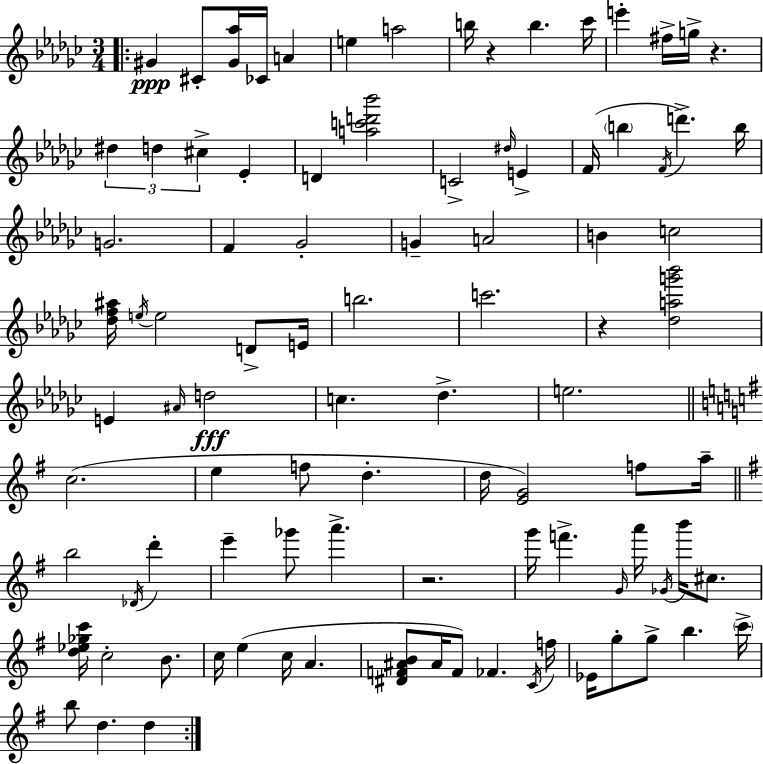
G#4/q C#4/e [G#4,Ab5]/s Cb4/s A4/q E5/q A5/h B5/s R/q B5/q. Cb6/s E6/q F#5/s G5/s R/q. 3(D#5/q D5/q C#5/q) Eb4/q D4/q [A5,C6,D6,Bb6]/h C4/h {D#5/s} E4/q F4/s B5/q {F4/s} D6/q. B5/s G4/h. F4/q Gb4/h G4/q A4/h B4/q C5/h [Db5,F5,A#5]/s {E5/s} E5/h D4/e E4/s B5/h. C6/h. R/q [Db5,A5,G6,Bb6]/h E4/q {A#4/s} D5/h C5/q. Db5/q. E5/h. C5/h. E5/q F5/e D5/q. D5/s [E4,G4]/h F5/e A5/s B5/h {Db4/s} D6/q E6/q Gb6/e A6/q. R/h. G6/s F6/q. {G4/s} A6/s {Gb4/s} B6/s C#5/e. [D5,Eb5,Gb5,C6]/s C5/h B4/e. C5/s E5/q C5/s A4/q. [D#4,F4,A#4,B4]/e A#4/s F4/e Fb4/q. {C4/s} F5/s Eb4/s G5/e G5/e B5/q. C6/s B5/e D5/q. D5/q